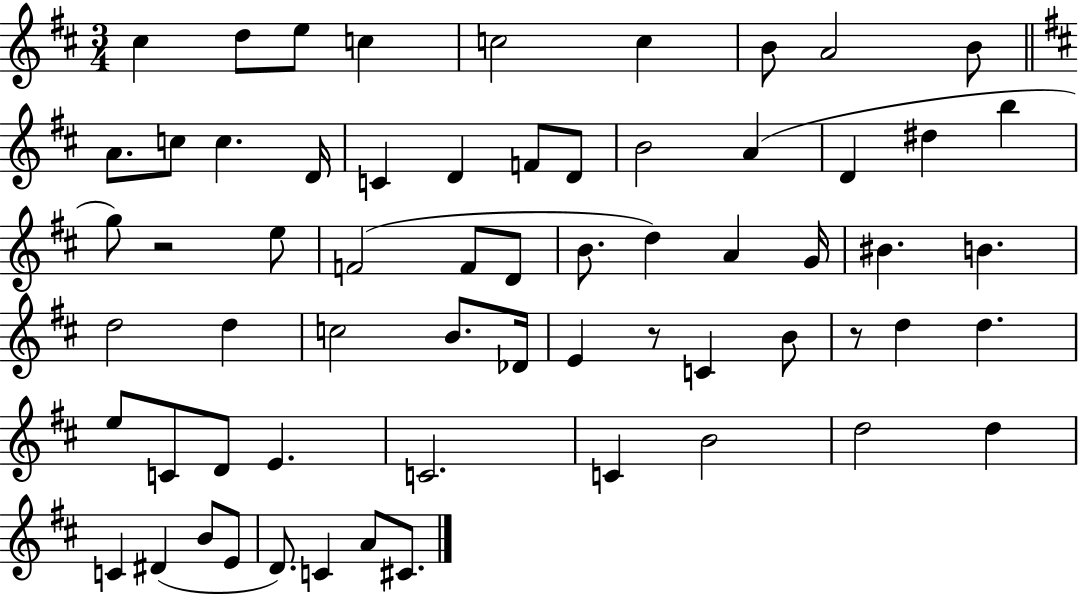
C#5/q D5/e E5/e C5/q C5/h C5/q B4/e A4/h B4/e A4/e. C5/e C5/q. D4/s C4/q D4/q F4/e D4/e B4/h A4/q D4/q D#5/q B5/q G5/e R/h E5/e F4/h F4/e D4/e B4/e. D5/q A4/q G4/s B#4/q. B4/q. D5/h D5/q C5/h B4/e. Db4/s E4/q R/e C4/q B4/e R/e D5/q D5/q. E5/e C4/e D4/e E4/q. C4/h. C4/q B4/h D5/h D5/q C4/q D#4/q B4/e E4/e D4/e. C4/q A4/e C#4/e.